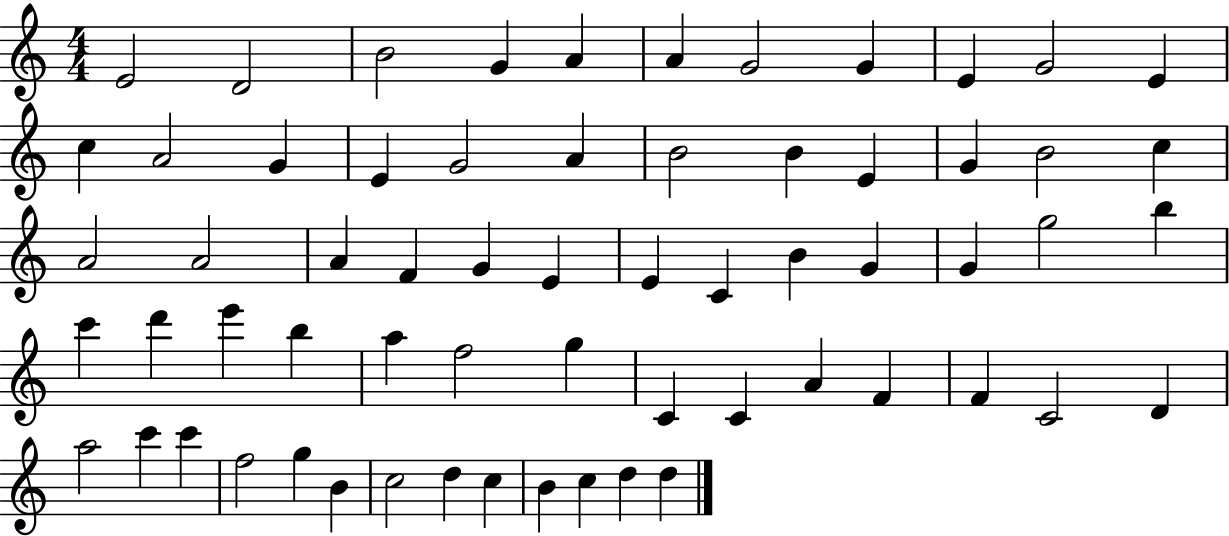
E4/h D4/h B4/h G4/q A4/q A4/q G4/h G4/q E4/q G4/h E4/q C5/q A4/h G4/q E4/q G4/h A4/q B4/h B4/q E4/q G4/q B4/h C5/q A4/h A4/h A4/q F4/q G4/q E4/q E4/q C4/q B4/q G4/q G4/q G5/h B5/q C6/q D6/q E6/q B5/q A5/q F5/h G5/q C4/q C4/q A4/q F4/q F4/q C4/h D4/q A5/h C6/q C6/q F5/h G5/q B4/q C5/h D5/q C5/q B4/q C5/q D5/q D5/q